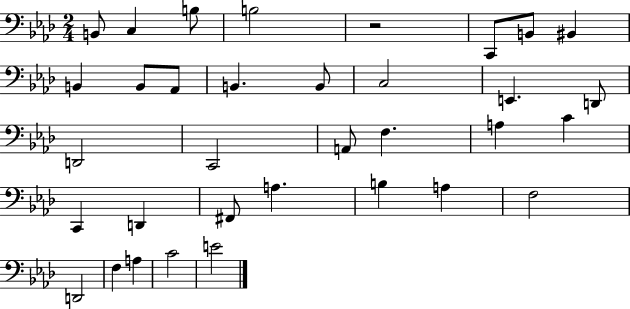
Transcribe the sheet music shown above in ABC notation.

X:1
T:
M:2/4
L:1/8
K:Ab clef=bass
=B,, C,2 =B, | =B,4 | z4 | C,, =B,, ^B,,2 |
=B,,2 =B,, A,, | =B,,3 =B,, | C,4 | =E,,3 =D,, |
=D,,4 | C,,4 | =A,, F,3 | =A,2 C2 |
C,,2 =D,,2 | ^F,, =A,3 | =B,2 =A,2 | F,4 |
=D,,4 | F,2 =A,2 | C4 | =E4 |]